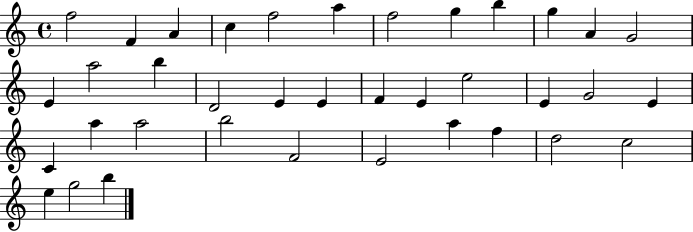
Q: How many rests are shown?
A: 0